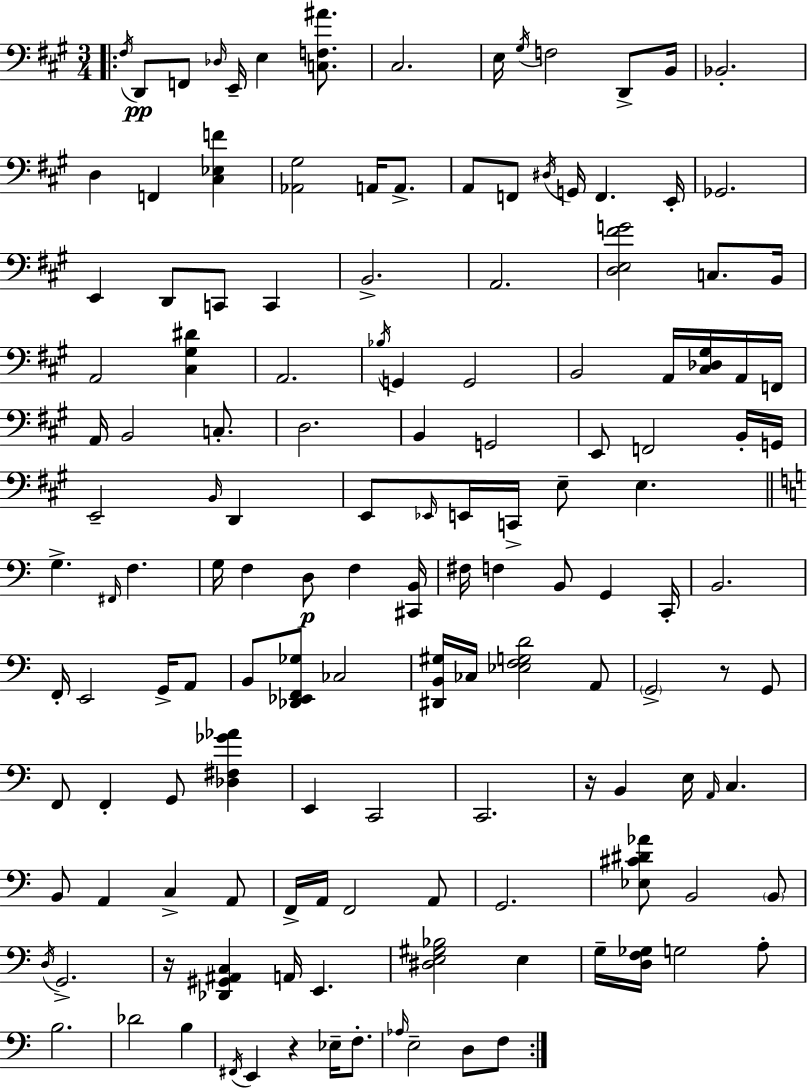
{
  \clef bass
  \numericTimeSignature
  \time 3/4
  \key a \major
  \repeat volta 2 { \bar ".|:" \acciaccatura { fis16 }\pp d,8 f,8 \grace { des16 } e,16-- e4 <c f ais'>8. | cis2. | e16 \acciaccatura { gis16 } f2 d,8-> b,16 | bes,2.-. | \break d4 f,4 <cis ees f'>4 | <aes, gis>2 a,16 a,8.-> | a,8 f,8 \acciaccatura { dis16 } g,16 f,4. e,16-. | ges,2. | \break e,4 d,8 c,8 c,4 | b,2.-> | a,2. | <d e fis' g'>2 c8. b,16 | \break a,2 <cis gis dis'>4 | a,2. | \acciaccatura { bes16 } g,4 g,2 | b,2 a,16 <cis des gis>16 a,16 f,16 | \break a,16 b,2 c8.-. | d2. | b,4 g,2 | e,8 f,2 b,16-. g,16 | \break e,2-- \grace { b,16 } d,4 | e,8 \grace { ees,16 } e,16 c,16-> e8-- e4. | \bar "||" \break \key c \major g4.-> \grace { fis,16 } f4. | g16 f4 d8\p f4 <cis, b,>16 | fis16 f4 b,8 g,4 c,16-. | b,2. | \break f,16-. e,2 g,16-> a,8 | b,8 <des, ees, f, ges>8 ces2 | <dis, b, gis>16 ces16 <ees f g d'>2 a,8 | \parenthesize g,2-> r8 g,8 | \break f,8 f,4-. g,8 <des fis ges' aes'>4 | e,4 c,2 | c,2. | r16 b,4 e16 \grace { a,16 } c4. | \break b,8 a,4 c4-> a,8 | f,16-> a,16 f,2 a,8 | g,2. | <ees cis' dis' aes'>8 b,2 \parenthesize b,8 | \break \acciaccatura { d16 } g,2.-> | r16 <des, gis, ais, c>4 a,16 e,4. | <dis e gis bes>2 e4 | g16-- <d f ges>16 g2 a8-. | \break b2. | des'2 b4 | \acciaccatura { fis,16 } e,4 r4 ees16-- f8.-. | \grace { aes16 } e2-- d8 f8 | \break }
}